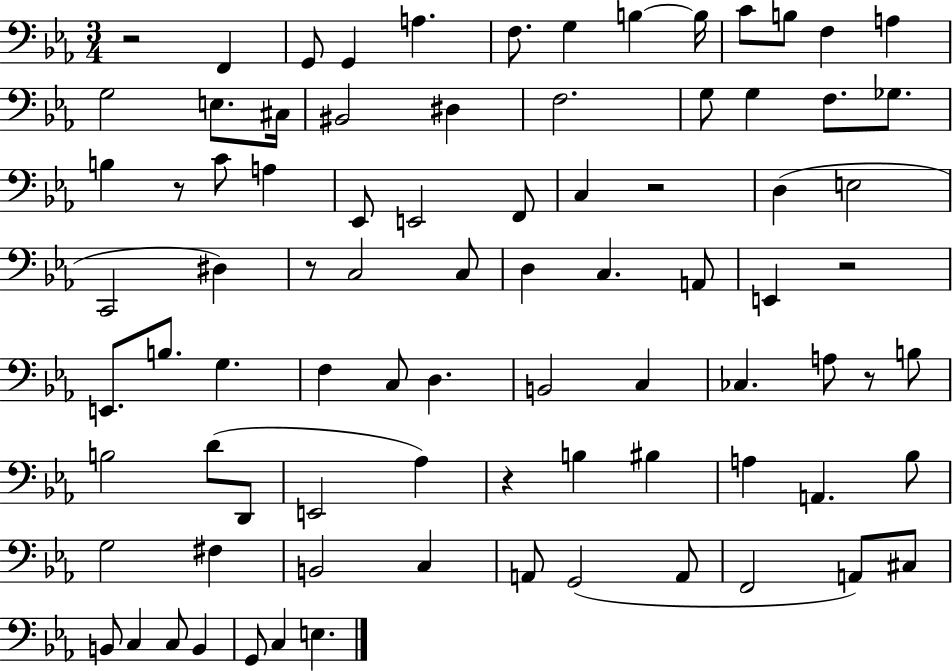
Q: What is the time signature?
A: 3/4